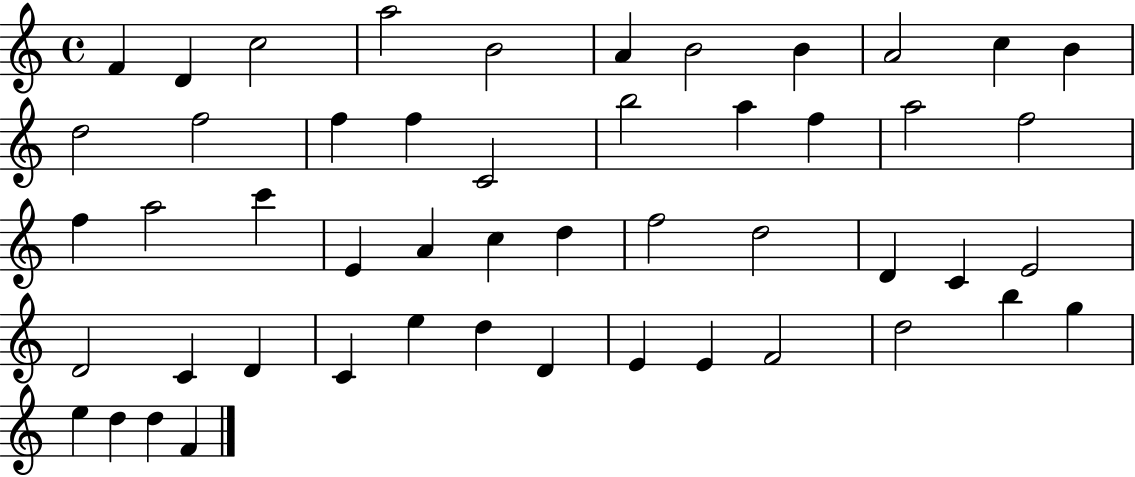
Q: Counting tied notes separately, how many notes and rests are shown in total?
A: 50